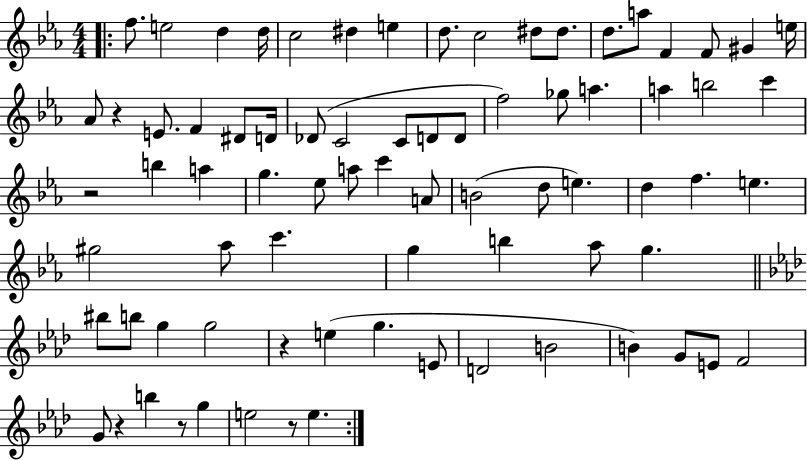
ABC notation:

X:1
T:
M:4/4
L:1/8
K:Eb
|: f3/2 =e4 d2 d/2 | c4 ^d2 =e2 | d3/2 c4 ^d ^d3/2 | d3/2 =a F2 F ^G2 =e/2 |
A z2 =E3/2 F2 ^D =D/2 | (_D C4 C =D =D | f4) _g =a3 | =a2 =b4 c'2 |
z4 =b2 =a2 | g3 e =a c'2 =A | (=B4 d =e3) | d2 f3 =e3 |
^g4 a c'3 | g2 =b2 a g3 ||
K:Fm
^b =b g2 g4 | z2 (=e2 g3 =E | =D4 =B4 | =B2) G =E F4 |
G z2 =b2 z g2 | =e4 z =e3 :|